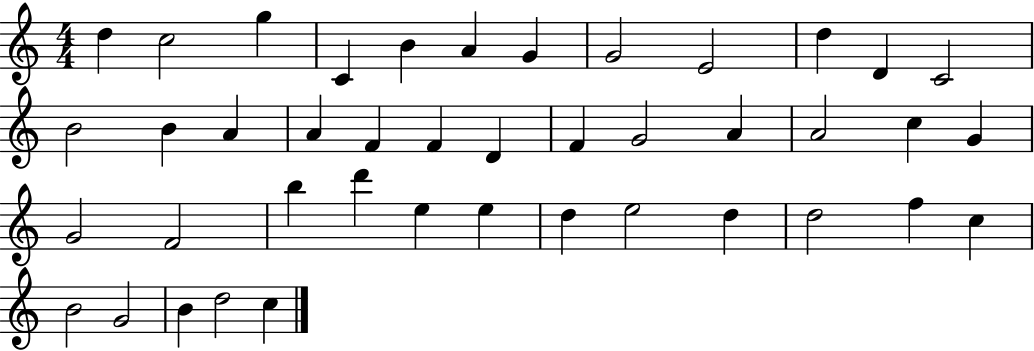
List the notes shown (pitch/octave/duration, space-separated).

D5/q C5/h G5/q C4/q B4/q A4/q G4/q G4/h E4/h D5/q D4/q C4/h B4/h B4/q A4/q A4/q F4/q F4/q D4/q F4/q G4/h A4/q A4/h C5/q G4/q G4/h F4/h B5/q D6/q E5/q E5/q D5/q E5/h D5/q D5/h F5/q C5/q B4/h G4/h B4/q D5/h C5/q